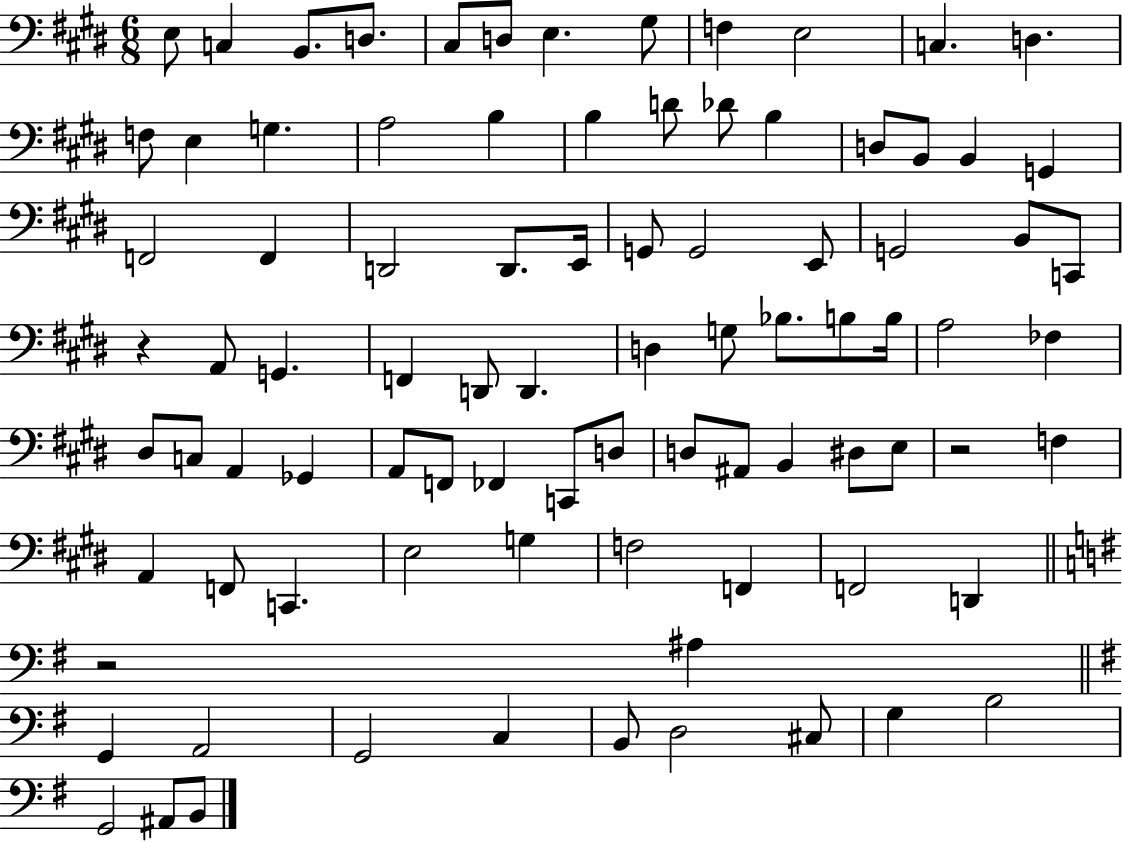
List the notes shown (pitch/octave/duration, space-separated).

E3/e C3/q B2/e. D3/e. C#3/e D3/e E3/q. G#3/e F3/q E3/h C3/q. D3/q. F3/e E3/q G3/q. A3/h B3/q B3/q D4/e Db4/e B3/q D3/e B2/e B2/q G2/q F2/h F2/q D2/h D2/e. E2/s G2/e G2/h E2/e G2/h B2/e C2/e R/q A2/e G2/q. F2/q D2/e D2/q. D3/q G3/e Bb3/e. B3/e B3/s A3/h Fb3/q D#3/e C3/e A2/q Gb2/q A2/e F2/e Fb2/q C2/e D3/e D3/e A#2/e B2/q D#3/e E3/e R/h F3/q A2/q F2/e C2/q. E3/h G3/q F3/h F2/q F2/h D2/q R/h A#3/q G2/q A2/h G2/h C3/q B2/e D3/h C#3/e G3/q B3/h G2/h A#2/e B2/e